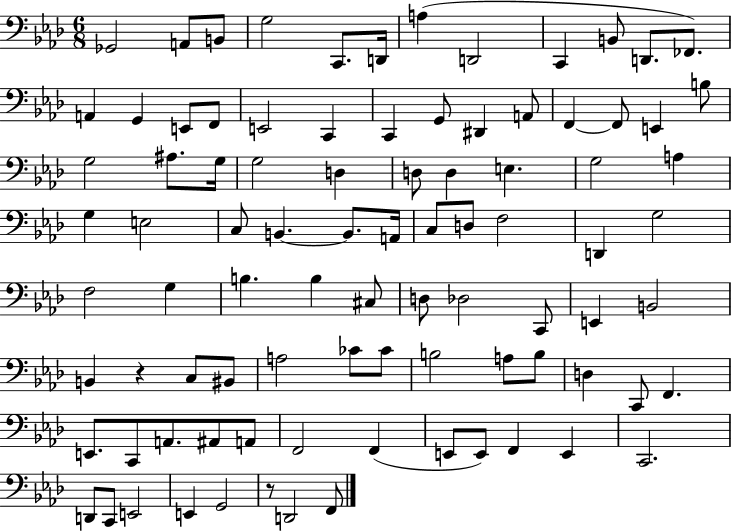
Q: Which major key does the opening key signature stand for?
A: Ab major